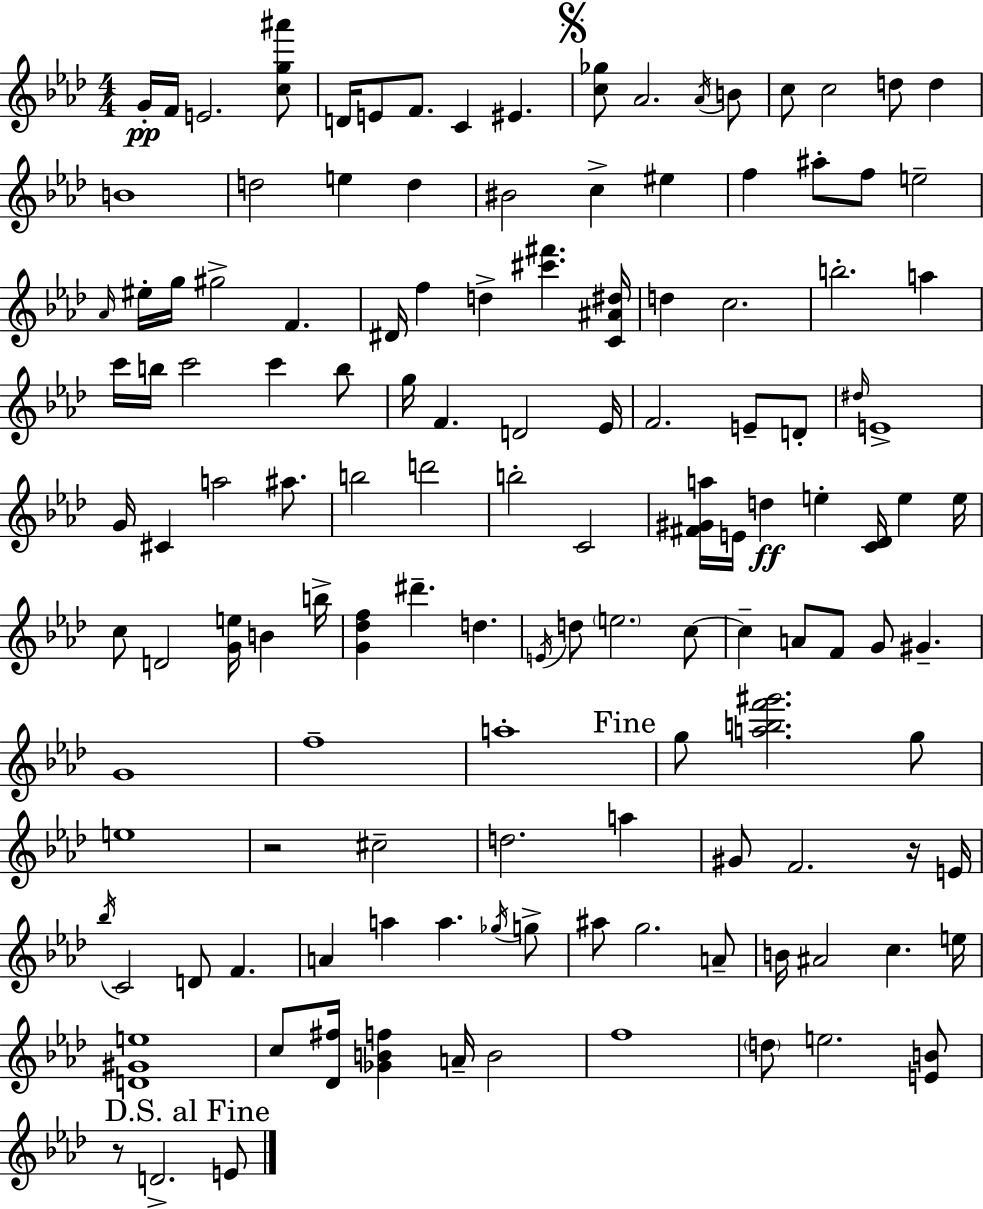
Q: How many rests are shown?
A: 3